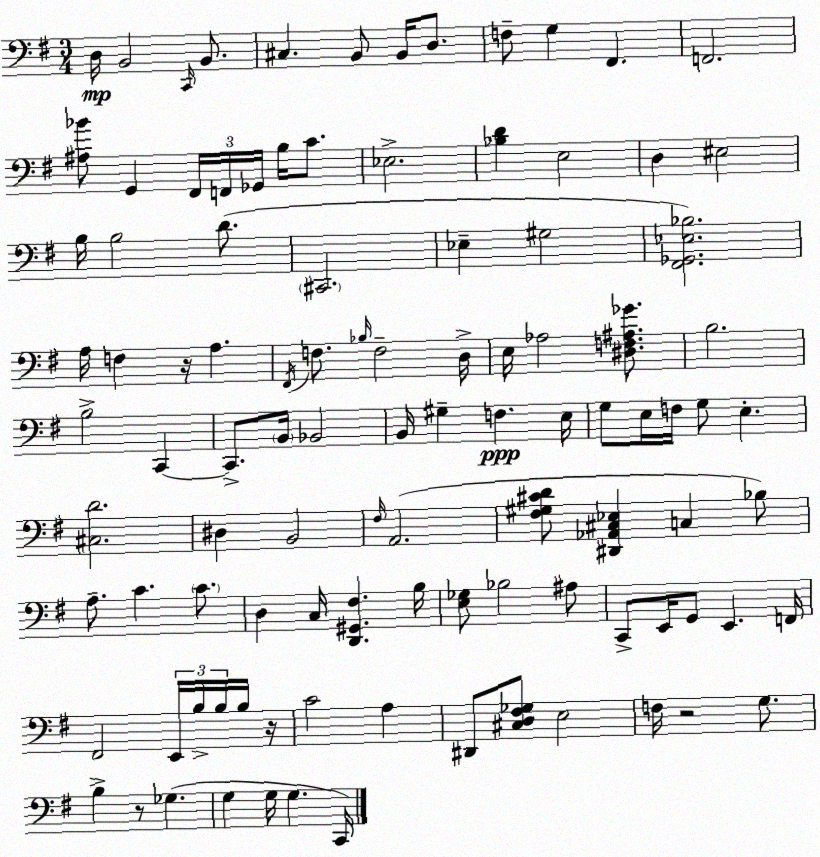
X:1
T:
M:3/4
L:1/8
K:G clef=bass
!mp!D,/2 B,,4 {C,,/2} B,,3/2 | ^C,3 B,, B,,/2 D,3/2 | !tenuto!=F, G,2 ^F,,3 | =F,,6 |
[^A,_B] G,,2 (3F,,/2 =F,,/2 _G,,/2 =B,/2 C3/2 | !accent!_E,6 | [_B,D]2 E,4 | D,2 ^E,4 |
B,/2 B,4 (D3/2 | ^C,,6 | !tenuto!_E,2 ^G,4 | [F,,_G,,_E,_B,]6) |
A,/2 =F,2 z/2 A,3 | {/F,,/2} =F,3/2 {_B,/2} !tenuto!=F,4 !accent!D,/2 | E,/2 _A,4 [^D,=F,^A,_G]3/2 | B,6 |
!accent!B,4 C,,2- | !accent!C,,3/2 B,,/2 _B,,4 | B,,/2 !tenuto!^G,2 !ppp!=F,3 E,/2 | G, E,/2 =F,/2 G, .E,3 |
[^C,D]6 | ^D,2 B,,4 | {F,/2} (A,,6 | [F,^G,^CD] [^D,,_A,,^C,_E,]2 =C,2 _B,) |
!tenuto!A,3/2 C3 C3/2 | D,2 C,/2 [D,,^G,,F,]3 B,/2 | [E,_G,] _B,4 ^A, | !accent!C,, E,,/2 G,, E,,3 =F,,/2 |
F,,4 (3E,,/2 !accent!B,/2 B,/2 B,/2 z/2 | C4 A,2 | ^D,, [^C,=D,F,_G,] E,4 | =F,/2 z4 G,3/2 |
!accent!B,2 z (_G,3 | G,2 G,/2 G,3 C,,/2) |]